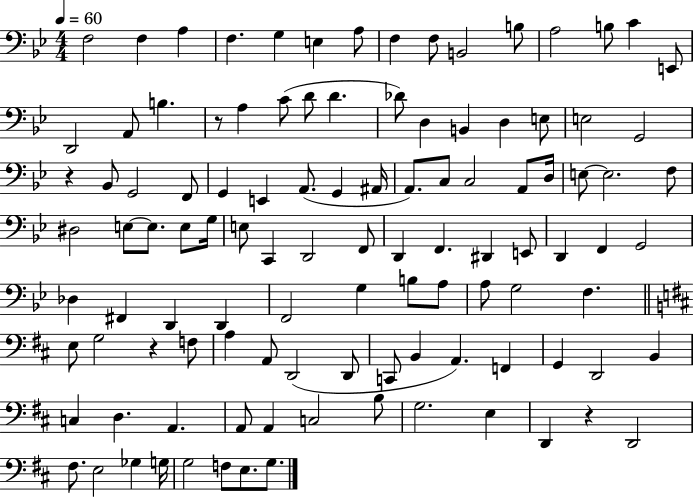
{
  \clef bass
  \numericTimeSignature
  \time 4/4
  \key bes \major
  \tempo 4 = 60
  f2 f4 a4 | f4. g4 e4 a8 | f4 f8 b,2 b8 | a2 b8 c'4 e,8 | \break d,2 a,8 b4. | r8 a4 c'8( d'8 d'4. | des'8) d4 b,4 d4 e8 | e2 g,2 | \break r4 bes,8 g,2 f,8 | g,4 e,4 a,8.( g,4 ais,16 | a,8.) c8 c2 a,8 d16 | e8~ e2. f8 | \break dis2 e8~ e8. e8 g16 | e8 c,4 d,2 f,8 | d,4 f,4. dis,4 e,8 | d,4 f,4 g,2 | \break des4 fis,4 d,4 d,4 | f,2 g4 b8 a8 | a8 g2 f4. | \bar "||" \break \key d \major e8 g2 r4 f8 | a4 a,8 d,2( d,8 | c,8 b,4 a,4.) f,4 | g,4 d,2 b,4 | \break c4 d4. a,4. | a,8 a,4 c2 b8 | g2. e4 | d,4 r4 d,2 | \break fis8. e2 ges4 g16 | g2 f8 e8. g8. | \bar "|."
}